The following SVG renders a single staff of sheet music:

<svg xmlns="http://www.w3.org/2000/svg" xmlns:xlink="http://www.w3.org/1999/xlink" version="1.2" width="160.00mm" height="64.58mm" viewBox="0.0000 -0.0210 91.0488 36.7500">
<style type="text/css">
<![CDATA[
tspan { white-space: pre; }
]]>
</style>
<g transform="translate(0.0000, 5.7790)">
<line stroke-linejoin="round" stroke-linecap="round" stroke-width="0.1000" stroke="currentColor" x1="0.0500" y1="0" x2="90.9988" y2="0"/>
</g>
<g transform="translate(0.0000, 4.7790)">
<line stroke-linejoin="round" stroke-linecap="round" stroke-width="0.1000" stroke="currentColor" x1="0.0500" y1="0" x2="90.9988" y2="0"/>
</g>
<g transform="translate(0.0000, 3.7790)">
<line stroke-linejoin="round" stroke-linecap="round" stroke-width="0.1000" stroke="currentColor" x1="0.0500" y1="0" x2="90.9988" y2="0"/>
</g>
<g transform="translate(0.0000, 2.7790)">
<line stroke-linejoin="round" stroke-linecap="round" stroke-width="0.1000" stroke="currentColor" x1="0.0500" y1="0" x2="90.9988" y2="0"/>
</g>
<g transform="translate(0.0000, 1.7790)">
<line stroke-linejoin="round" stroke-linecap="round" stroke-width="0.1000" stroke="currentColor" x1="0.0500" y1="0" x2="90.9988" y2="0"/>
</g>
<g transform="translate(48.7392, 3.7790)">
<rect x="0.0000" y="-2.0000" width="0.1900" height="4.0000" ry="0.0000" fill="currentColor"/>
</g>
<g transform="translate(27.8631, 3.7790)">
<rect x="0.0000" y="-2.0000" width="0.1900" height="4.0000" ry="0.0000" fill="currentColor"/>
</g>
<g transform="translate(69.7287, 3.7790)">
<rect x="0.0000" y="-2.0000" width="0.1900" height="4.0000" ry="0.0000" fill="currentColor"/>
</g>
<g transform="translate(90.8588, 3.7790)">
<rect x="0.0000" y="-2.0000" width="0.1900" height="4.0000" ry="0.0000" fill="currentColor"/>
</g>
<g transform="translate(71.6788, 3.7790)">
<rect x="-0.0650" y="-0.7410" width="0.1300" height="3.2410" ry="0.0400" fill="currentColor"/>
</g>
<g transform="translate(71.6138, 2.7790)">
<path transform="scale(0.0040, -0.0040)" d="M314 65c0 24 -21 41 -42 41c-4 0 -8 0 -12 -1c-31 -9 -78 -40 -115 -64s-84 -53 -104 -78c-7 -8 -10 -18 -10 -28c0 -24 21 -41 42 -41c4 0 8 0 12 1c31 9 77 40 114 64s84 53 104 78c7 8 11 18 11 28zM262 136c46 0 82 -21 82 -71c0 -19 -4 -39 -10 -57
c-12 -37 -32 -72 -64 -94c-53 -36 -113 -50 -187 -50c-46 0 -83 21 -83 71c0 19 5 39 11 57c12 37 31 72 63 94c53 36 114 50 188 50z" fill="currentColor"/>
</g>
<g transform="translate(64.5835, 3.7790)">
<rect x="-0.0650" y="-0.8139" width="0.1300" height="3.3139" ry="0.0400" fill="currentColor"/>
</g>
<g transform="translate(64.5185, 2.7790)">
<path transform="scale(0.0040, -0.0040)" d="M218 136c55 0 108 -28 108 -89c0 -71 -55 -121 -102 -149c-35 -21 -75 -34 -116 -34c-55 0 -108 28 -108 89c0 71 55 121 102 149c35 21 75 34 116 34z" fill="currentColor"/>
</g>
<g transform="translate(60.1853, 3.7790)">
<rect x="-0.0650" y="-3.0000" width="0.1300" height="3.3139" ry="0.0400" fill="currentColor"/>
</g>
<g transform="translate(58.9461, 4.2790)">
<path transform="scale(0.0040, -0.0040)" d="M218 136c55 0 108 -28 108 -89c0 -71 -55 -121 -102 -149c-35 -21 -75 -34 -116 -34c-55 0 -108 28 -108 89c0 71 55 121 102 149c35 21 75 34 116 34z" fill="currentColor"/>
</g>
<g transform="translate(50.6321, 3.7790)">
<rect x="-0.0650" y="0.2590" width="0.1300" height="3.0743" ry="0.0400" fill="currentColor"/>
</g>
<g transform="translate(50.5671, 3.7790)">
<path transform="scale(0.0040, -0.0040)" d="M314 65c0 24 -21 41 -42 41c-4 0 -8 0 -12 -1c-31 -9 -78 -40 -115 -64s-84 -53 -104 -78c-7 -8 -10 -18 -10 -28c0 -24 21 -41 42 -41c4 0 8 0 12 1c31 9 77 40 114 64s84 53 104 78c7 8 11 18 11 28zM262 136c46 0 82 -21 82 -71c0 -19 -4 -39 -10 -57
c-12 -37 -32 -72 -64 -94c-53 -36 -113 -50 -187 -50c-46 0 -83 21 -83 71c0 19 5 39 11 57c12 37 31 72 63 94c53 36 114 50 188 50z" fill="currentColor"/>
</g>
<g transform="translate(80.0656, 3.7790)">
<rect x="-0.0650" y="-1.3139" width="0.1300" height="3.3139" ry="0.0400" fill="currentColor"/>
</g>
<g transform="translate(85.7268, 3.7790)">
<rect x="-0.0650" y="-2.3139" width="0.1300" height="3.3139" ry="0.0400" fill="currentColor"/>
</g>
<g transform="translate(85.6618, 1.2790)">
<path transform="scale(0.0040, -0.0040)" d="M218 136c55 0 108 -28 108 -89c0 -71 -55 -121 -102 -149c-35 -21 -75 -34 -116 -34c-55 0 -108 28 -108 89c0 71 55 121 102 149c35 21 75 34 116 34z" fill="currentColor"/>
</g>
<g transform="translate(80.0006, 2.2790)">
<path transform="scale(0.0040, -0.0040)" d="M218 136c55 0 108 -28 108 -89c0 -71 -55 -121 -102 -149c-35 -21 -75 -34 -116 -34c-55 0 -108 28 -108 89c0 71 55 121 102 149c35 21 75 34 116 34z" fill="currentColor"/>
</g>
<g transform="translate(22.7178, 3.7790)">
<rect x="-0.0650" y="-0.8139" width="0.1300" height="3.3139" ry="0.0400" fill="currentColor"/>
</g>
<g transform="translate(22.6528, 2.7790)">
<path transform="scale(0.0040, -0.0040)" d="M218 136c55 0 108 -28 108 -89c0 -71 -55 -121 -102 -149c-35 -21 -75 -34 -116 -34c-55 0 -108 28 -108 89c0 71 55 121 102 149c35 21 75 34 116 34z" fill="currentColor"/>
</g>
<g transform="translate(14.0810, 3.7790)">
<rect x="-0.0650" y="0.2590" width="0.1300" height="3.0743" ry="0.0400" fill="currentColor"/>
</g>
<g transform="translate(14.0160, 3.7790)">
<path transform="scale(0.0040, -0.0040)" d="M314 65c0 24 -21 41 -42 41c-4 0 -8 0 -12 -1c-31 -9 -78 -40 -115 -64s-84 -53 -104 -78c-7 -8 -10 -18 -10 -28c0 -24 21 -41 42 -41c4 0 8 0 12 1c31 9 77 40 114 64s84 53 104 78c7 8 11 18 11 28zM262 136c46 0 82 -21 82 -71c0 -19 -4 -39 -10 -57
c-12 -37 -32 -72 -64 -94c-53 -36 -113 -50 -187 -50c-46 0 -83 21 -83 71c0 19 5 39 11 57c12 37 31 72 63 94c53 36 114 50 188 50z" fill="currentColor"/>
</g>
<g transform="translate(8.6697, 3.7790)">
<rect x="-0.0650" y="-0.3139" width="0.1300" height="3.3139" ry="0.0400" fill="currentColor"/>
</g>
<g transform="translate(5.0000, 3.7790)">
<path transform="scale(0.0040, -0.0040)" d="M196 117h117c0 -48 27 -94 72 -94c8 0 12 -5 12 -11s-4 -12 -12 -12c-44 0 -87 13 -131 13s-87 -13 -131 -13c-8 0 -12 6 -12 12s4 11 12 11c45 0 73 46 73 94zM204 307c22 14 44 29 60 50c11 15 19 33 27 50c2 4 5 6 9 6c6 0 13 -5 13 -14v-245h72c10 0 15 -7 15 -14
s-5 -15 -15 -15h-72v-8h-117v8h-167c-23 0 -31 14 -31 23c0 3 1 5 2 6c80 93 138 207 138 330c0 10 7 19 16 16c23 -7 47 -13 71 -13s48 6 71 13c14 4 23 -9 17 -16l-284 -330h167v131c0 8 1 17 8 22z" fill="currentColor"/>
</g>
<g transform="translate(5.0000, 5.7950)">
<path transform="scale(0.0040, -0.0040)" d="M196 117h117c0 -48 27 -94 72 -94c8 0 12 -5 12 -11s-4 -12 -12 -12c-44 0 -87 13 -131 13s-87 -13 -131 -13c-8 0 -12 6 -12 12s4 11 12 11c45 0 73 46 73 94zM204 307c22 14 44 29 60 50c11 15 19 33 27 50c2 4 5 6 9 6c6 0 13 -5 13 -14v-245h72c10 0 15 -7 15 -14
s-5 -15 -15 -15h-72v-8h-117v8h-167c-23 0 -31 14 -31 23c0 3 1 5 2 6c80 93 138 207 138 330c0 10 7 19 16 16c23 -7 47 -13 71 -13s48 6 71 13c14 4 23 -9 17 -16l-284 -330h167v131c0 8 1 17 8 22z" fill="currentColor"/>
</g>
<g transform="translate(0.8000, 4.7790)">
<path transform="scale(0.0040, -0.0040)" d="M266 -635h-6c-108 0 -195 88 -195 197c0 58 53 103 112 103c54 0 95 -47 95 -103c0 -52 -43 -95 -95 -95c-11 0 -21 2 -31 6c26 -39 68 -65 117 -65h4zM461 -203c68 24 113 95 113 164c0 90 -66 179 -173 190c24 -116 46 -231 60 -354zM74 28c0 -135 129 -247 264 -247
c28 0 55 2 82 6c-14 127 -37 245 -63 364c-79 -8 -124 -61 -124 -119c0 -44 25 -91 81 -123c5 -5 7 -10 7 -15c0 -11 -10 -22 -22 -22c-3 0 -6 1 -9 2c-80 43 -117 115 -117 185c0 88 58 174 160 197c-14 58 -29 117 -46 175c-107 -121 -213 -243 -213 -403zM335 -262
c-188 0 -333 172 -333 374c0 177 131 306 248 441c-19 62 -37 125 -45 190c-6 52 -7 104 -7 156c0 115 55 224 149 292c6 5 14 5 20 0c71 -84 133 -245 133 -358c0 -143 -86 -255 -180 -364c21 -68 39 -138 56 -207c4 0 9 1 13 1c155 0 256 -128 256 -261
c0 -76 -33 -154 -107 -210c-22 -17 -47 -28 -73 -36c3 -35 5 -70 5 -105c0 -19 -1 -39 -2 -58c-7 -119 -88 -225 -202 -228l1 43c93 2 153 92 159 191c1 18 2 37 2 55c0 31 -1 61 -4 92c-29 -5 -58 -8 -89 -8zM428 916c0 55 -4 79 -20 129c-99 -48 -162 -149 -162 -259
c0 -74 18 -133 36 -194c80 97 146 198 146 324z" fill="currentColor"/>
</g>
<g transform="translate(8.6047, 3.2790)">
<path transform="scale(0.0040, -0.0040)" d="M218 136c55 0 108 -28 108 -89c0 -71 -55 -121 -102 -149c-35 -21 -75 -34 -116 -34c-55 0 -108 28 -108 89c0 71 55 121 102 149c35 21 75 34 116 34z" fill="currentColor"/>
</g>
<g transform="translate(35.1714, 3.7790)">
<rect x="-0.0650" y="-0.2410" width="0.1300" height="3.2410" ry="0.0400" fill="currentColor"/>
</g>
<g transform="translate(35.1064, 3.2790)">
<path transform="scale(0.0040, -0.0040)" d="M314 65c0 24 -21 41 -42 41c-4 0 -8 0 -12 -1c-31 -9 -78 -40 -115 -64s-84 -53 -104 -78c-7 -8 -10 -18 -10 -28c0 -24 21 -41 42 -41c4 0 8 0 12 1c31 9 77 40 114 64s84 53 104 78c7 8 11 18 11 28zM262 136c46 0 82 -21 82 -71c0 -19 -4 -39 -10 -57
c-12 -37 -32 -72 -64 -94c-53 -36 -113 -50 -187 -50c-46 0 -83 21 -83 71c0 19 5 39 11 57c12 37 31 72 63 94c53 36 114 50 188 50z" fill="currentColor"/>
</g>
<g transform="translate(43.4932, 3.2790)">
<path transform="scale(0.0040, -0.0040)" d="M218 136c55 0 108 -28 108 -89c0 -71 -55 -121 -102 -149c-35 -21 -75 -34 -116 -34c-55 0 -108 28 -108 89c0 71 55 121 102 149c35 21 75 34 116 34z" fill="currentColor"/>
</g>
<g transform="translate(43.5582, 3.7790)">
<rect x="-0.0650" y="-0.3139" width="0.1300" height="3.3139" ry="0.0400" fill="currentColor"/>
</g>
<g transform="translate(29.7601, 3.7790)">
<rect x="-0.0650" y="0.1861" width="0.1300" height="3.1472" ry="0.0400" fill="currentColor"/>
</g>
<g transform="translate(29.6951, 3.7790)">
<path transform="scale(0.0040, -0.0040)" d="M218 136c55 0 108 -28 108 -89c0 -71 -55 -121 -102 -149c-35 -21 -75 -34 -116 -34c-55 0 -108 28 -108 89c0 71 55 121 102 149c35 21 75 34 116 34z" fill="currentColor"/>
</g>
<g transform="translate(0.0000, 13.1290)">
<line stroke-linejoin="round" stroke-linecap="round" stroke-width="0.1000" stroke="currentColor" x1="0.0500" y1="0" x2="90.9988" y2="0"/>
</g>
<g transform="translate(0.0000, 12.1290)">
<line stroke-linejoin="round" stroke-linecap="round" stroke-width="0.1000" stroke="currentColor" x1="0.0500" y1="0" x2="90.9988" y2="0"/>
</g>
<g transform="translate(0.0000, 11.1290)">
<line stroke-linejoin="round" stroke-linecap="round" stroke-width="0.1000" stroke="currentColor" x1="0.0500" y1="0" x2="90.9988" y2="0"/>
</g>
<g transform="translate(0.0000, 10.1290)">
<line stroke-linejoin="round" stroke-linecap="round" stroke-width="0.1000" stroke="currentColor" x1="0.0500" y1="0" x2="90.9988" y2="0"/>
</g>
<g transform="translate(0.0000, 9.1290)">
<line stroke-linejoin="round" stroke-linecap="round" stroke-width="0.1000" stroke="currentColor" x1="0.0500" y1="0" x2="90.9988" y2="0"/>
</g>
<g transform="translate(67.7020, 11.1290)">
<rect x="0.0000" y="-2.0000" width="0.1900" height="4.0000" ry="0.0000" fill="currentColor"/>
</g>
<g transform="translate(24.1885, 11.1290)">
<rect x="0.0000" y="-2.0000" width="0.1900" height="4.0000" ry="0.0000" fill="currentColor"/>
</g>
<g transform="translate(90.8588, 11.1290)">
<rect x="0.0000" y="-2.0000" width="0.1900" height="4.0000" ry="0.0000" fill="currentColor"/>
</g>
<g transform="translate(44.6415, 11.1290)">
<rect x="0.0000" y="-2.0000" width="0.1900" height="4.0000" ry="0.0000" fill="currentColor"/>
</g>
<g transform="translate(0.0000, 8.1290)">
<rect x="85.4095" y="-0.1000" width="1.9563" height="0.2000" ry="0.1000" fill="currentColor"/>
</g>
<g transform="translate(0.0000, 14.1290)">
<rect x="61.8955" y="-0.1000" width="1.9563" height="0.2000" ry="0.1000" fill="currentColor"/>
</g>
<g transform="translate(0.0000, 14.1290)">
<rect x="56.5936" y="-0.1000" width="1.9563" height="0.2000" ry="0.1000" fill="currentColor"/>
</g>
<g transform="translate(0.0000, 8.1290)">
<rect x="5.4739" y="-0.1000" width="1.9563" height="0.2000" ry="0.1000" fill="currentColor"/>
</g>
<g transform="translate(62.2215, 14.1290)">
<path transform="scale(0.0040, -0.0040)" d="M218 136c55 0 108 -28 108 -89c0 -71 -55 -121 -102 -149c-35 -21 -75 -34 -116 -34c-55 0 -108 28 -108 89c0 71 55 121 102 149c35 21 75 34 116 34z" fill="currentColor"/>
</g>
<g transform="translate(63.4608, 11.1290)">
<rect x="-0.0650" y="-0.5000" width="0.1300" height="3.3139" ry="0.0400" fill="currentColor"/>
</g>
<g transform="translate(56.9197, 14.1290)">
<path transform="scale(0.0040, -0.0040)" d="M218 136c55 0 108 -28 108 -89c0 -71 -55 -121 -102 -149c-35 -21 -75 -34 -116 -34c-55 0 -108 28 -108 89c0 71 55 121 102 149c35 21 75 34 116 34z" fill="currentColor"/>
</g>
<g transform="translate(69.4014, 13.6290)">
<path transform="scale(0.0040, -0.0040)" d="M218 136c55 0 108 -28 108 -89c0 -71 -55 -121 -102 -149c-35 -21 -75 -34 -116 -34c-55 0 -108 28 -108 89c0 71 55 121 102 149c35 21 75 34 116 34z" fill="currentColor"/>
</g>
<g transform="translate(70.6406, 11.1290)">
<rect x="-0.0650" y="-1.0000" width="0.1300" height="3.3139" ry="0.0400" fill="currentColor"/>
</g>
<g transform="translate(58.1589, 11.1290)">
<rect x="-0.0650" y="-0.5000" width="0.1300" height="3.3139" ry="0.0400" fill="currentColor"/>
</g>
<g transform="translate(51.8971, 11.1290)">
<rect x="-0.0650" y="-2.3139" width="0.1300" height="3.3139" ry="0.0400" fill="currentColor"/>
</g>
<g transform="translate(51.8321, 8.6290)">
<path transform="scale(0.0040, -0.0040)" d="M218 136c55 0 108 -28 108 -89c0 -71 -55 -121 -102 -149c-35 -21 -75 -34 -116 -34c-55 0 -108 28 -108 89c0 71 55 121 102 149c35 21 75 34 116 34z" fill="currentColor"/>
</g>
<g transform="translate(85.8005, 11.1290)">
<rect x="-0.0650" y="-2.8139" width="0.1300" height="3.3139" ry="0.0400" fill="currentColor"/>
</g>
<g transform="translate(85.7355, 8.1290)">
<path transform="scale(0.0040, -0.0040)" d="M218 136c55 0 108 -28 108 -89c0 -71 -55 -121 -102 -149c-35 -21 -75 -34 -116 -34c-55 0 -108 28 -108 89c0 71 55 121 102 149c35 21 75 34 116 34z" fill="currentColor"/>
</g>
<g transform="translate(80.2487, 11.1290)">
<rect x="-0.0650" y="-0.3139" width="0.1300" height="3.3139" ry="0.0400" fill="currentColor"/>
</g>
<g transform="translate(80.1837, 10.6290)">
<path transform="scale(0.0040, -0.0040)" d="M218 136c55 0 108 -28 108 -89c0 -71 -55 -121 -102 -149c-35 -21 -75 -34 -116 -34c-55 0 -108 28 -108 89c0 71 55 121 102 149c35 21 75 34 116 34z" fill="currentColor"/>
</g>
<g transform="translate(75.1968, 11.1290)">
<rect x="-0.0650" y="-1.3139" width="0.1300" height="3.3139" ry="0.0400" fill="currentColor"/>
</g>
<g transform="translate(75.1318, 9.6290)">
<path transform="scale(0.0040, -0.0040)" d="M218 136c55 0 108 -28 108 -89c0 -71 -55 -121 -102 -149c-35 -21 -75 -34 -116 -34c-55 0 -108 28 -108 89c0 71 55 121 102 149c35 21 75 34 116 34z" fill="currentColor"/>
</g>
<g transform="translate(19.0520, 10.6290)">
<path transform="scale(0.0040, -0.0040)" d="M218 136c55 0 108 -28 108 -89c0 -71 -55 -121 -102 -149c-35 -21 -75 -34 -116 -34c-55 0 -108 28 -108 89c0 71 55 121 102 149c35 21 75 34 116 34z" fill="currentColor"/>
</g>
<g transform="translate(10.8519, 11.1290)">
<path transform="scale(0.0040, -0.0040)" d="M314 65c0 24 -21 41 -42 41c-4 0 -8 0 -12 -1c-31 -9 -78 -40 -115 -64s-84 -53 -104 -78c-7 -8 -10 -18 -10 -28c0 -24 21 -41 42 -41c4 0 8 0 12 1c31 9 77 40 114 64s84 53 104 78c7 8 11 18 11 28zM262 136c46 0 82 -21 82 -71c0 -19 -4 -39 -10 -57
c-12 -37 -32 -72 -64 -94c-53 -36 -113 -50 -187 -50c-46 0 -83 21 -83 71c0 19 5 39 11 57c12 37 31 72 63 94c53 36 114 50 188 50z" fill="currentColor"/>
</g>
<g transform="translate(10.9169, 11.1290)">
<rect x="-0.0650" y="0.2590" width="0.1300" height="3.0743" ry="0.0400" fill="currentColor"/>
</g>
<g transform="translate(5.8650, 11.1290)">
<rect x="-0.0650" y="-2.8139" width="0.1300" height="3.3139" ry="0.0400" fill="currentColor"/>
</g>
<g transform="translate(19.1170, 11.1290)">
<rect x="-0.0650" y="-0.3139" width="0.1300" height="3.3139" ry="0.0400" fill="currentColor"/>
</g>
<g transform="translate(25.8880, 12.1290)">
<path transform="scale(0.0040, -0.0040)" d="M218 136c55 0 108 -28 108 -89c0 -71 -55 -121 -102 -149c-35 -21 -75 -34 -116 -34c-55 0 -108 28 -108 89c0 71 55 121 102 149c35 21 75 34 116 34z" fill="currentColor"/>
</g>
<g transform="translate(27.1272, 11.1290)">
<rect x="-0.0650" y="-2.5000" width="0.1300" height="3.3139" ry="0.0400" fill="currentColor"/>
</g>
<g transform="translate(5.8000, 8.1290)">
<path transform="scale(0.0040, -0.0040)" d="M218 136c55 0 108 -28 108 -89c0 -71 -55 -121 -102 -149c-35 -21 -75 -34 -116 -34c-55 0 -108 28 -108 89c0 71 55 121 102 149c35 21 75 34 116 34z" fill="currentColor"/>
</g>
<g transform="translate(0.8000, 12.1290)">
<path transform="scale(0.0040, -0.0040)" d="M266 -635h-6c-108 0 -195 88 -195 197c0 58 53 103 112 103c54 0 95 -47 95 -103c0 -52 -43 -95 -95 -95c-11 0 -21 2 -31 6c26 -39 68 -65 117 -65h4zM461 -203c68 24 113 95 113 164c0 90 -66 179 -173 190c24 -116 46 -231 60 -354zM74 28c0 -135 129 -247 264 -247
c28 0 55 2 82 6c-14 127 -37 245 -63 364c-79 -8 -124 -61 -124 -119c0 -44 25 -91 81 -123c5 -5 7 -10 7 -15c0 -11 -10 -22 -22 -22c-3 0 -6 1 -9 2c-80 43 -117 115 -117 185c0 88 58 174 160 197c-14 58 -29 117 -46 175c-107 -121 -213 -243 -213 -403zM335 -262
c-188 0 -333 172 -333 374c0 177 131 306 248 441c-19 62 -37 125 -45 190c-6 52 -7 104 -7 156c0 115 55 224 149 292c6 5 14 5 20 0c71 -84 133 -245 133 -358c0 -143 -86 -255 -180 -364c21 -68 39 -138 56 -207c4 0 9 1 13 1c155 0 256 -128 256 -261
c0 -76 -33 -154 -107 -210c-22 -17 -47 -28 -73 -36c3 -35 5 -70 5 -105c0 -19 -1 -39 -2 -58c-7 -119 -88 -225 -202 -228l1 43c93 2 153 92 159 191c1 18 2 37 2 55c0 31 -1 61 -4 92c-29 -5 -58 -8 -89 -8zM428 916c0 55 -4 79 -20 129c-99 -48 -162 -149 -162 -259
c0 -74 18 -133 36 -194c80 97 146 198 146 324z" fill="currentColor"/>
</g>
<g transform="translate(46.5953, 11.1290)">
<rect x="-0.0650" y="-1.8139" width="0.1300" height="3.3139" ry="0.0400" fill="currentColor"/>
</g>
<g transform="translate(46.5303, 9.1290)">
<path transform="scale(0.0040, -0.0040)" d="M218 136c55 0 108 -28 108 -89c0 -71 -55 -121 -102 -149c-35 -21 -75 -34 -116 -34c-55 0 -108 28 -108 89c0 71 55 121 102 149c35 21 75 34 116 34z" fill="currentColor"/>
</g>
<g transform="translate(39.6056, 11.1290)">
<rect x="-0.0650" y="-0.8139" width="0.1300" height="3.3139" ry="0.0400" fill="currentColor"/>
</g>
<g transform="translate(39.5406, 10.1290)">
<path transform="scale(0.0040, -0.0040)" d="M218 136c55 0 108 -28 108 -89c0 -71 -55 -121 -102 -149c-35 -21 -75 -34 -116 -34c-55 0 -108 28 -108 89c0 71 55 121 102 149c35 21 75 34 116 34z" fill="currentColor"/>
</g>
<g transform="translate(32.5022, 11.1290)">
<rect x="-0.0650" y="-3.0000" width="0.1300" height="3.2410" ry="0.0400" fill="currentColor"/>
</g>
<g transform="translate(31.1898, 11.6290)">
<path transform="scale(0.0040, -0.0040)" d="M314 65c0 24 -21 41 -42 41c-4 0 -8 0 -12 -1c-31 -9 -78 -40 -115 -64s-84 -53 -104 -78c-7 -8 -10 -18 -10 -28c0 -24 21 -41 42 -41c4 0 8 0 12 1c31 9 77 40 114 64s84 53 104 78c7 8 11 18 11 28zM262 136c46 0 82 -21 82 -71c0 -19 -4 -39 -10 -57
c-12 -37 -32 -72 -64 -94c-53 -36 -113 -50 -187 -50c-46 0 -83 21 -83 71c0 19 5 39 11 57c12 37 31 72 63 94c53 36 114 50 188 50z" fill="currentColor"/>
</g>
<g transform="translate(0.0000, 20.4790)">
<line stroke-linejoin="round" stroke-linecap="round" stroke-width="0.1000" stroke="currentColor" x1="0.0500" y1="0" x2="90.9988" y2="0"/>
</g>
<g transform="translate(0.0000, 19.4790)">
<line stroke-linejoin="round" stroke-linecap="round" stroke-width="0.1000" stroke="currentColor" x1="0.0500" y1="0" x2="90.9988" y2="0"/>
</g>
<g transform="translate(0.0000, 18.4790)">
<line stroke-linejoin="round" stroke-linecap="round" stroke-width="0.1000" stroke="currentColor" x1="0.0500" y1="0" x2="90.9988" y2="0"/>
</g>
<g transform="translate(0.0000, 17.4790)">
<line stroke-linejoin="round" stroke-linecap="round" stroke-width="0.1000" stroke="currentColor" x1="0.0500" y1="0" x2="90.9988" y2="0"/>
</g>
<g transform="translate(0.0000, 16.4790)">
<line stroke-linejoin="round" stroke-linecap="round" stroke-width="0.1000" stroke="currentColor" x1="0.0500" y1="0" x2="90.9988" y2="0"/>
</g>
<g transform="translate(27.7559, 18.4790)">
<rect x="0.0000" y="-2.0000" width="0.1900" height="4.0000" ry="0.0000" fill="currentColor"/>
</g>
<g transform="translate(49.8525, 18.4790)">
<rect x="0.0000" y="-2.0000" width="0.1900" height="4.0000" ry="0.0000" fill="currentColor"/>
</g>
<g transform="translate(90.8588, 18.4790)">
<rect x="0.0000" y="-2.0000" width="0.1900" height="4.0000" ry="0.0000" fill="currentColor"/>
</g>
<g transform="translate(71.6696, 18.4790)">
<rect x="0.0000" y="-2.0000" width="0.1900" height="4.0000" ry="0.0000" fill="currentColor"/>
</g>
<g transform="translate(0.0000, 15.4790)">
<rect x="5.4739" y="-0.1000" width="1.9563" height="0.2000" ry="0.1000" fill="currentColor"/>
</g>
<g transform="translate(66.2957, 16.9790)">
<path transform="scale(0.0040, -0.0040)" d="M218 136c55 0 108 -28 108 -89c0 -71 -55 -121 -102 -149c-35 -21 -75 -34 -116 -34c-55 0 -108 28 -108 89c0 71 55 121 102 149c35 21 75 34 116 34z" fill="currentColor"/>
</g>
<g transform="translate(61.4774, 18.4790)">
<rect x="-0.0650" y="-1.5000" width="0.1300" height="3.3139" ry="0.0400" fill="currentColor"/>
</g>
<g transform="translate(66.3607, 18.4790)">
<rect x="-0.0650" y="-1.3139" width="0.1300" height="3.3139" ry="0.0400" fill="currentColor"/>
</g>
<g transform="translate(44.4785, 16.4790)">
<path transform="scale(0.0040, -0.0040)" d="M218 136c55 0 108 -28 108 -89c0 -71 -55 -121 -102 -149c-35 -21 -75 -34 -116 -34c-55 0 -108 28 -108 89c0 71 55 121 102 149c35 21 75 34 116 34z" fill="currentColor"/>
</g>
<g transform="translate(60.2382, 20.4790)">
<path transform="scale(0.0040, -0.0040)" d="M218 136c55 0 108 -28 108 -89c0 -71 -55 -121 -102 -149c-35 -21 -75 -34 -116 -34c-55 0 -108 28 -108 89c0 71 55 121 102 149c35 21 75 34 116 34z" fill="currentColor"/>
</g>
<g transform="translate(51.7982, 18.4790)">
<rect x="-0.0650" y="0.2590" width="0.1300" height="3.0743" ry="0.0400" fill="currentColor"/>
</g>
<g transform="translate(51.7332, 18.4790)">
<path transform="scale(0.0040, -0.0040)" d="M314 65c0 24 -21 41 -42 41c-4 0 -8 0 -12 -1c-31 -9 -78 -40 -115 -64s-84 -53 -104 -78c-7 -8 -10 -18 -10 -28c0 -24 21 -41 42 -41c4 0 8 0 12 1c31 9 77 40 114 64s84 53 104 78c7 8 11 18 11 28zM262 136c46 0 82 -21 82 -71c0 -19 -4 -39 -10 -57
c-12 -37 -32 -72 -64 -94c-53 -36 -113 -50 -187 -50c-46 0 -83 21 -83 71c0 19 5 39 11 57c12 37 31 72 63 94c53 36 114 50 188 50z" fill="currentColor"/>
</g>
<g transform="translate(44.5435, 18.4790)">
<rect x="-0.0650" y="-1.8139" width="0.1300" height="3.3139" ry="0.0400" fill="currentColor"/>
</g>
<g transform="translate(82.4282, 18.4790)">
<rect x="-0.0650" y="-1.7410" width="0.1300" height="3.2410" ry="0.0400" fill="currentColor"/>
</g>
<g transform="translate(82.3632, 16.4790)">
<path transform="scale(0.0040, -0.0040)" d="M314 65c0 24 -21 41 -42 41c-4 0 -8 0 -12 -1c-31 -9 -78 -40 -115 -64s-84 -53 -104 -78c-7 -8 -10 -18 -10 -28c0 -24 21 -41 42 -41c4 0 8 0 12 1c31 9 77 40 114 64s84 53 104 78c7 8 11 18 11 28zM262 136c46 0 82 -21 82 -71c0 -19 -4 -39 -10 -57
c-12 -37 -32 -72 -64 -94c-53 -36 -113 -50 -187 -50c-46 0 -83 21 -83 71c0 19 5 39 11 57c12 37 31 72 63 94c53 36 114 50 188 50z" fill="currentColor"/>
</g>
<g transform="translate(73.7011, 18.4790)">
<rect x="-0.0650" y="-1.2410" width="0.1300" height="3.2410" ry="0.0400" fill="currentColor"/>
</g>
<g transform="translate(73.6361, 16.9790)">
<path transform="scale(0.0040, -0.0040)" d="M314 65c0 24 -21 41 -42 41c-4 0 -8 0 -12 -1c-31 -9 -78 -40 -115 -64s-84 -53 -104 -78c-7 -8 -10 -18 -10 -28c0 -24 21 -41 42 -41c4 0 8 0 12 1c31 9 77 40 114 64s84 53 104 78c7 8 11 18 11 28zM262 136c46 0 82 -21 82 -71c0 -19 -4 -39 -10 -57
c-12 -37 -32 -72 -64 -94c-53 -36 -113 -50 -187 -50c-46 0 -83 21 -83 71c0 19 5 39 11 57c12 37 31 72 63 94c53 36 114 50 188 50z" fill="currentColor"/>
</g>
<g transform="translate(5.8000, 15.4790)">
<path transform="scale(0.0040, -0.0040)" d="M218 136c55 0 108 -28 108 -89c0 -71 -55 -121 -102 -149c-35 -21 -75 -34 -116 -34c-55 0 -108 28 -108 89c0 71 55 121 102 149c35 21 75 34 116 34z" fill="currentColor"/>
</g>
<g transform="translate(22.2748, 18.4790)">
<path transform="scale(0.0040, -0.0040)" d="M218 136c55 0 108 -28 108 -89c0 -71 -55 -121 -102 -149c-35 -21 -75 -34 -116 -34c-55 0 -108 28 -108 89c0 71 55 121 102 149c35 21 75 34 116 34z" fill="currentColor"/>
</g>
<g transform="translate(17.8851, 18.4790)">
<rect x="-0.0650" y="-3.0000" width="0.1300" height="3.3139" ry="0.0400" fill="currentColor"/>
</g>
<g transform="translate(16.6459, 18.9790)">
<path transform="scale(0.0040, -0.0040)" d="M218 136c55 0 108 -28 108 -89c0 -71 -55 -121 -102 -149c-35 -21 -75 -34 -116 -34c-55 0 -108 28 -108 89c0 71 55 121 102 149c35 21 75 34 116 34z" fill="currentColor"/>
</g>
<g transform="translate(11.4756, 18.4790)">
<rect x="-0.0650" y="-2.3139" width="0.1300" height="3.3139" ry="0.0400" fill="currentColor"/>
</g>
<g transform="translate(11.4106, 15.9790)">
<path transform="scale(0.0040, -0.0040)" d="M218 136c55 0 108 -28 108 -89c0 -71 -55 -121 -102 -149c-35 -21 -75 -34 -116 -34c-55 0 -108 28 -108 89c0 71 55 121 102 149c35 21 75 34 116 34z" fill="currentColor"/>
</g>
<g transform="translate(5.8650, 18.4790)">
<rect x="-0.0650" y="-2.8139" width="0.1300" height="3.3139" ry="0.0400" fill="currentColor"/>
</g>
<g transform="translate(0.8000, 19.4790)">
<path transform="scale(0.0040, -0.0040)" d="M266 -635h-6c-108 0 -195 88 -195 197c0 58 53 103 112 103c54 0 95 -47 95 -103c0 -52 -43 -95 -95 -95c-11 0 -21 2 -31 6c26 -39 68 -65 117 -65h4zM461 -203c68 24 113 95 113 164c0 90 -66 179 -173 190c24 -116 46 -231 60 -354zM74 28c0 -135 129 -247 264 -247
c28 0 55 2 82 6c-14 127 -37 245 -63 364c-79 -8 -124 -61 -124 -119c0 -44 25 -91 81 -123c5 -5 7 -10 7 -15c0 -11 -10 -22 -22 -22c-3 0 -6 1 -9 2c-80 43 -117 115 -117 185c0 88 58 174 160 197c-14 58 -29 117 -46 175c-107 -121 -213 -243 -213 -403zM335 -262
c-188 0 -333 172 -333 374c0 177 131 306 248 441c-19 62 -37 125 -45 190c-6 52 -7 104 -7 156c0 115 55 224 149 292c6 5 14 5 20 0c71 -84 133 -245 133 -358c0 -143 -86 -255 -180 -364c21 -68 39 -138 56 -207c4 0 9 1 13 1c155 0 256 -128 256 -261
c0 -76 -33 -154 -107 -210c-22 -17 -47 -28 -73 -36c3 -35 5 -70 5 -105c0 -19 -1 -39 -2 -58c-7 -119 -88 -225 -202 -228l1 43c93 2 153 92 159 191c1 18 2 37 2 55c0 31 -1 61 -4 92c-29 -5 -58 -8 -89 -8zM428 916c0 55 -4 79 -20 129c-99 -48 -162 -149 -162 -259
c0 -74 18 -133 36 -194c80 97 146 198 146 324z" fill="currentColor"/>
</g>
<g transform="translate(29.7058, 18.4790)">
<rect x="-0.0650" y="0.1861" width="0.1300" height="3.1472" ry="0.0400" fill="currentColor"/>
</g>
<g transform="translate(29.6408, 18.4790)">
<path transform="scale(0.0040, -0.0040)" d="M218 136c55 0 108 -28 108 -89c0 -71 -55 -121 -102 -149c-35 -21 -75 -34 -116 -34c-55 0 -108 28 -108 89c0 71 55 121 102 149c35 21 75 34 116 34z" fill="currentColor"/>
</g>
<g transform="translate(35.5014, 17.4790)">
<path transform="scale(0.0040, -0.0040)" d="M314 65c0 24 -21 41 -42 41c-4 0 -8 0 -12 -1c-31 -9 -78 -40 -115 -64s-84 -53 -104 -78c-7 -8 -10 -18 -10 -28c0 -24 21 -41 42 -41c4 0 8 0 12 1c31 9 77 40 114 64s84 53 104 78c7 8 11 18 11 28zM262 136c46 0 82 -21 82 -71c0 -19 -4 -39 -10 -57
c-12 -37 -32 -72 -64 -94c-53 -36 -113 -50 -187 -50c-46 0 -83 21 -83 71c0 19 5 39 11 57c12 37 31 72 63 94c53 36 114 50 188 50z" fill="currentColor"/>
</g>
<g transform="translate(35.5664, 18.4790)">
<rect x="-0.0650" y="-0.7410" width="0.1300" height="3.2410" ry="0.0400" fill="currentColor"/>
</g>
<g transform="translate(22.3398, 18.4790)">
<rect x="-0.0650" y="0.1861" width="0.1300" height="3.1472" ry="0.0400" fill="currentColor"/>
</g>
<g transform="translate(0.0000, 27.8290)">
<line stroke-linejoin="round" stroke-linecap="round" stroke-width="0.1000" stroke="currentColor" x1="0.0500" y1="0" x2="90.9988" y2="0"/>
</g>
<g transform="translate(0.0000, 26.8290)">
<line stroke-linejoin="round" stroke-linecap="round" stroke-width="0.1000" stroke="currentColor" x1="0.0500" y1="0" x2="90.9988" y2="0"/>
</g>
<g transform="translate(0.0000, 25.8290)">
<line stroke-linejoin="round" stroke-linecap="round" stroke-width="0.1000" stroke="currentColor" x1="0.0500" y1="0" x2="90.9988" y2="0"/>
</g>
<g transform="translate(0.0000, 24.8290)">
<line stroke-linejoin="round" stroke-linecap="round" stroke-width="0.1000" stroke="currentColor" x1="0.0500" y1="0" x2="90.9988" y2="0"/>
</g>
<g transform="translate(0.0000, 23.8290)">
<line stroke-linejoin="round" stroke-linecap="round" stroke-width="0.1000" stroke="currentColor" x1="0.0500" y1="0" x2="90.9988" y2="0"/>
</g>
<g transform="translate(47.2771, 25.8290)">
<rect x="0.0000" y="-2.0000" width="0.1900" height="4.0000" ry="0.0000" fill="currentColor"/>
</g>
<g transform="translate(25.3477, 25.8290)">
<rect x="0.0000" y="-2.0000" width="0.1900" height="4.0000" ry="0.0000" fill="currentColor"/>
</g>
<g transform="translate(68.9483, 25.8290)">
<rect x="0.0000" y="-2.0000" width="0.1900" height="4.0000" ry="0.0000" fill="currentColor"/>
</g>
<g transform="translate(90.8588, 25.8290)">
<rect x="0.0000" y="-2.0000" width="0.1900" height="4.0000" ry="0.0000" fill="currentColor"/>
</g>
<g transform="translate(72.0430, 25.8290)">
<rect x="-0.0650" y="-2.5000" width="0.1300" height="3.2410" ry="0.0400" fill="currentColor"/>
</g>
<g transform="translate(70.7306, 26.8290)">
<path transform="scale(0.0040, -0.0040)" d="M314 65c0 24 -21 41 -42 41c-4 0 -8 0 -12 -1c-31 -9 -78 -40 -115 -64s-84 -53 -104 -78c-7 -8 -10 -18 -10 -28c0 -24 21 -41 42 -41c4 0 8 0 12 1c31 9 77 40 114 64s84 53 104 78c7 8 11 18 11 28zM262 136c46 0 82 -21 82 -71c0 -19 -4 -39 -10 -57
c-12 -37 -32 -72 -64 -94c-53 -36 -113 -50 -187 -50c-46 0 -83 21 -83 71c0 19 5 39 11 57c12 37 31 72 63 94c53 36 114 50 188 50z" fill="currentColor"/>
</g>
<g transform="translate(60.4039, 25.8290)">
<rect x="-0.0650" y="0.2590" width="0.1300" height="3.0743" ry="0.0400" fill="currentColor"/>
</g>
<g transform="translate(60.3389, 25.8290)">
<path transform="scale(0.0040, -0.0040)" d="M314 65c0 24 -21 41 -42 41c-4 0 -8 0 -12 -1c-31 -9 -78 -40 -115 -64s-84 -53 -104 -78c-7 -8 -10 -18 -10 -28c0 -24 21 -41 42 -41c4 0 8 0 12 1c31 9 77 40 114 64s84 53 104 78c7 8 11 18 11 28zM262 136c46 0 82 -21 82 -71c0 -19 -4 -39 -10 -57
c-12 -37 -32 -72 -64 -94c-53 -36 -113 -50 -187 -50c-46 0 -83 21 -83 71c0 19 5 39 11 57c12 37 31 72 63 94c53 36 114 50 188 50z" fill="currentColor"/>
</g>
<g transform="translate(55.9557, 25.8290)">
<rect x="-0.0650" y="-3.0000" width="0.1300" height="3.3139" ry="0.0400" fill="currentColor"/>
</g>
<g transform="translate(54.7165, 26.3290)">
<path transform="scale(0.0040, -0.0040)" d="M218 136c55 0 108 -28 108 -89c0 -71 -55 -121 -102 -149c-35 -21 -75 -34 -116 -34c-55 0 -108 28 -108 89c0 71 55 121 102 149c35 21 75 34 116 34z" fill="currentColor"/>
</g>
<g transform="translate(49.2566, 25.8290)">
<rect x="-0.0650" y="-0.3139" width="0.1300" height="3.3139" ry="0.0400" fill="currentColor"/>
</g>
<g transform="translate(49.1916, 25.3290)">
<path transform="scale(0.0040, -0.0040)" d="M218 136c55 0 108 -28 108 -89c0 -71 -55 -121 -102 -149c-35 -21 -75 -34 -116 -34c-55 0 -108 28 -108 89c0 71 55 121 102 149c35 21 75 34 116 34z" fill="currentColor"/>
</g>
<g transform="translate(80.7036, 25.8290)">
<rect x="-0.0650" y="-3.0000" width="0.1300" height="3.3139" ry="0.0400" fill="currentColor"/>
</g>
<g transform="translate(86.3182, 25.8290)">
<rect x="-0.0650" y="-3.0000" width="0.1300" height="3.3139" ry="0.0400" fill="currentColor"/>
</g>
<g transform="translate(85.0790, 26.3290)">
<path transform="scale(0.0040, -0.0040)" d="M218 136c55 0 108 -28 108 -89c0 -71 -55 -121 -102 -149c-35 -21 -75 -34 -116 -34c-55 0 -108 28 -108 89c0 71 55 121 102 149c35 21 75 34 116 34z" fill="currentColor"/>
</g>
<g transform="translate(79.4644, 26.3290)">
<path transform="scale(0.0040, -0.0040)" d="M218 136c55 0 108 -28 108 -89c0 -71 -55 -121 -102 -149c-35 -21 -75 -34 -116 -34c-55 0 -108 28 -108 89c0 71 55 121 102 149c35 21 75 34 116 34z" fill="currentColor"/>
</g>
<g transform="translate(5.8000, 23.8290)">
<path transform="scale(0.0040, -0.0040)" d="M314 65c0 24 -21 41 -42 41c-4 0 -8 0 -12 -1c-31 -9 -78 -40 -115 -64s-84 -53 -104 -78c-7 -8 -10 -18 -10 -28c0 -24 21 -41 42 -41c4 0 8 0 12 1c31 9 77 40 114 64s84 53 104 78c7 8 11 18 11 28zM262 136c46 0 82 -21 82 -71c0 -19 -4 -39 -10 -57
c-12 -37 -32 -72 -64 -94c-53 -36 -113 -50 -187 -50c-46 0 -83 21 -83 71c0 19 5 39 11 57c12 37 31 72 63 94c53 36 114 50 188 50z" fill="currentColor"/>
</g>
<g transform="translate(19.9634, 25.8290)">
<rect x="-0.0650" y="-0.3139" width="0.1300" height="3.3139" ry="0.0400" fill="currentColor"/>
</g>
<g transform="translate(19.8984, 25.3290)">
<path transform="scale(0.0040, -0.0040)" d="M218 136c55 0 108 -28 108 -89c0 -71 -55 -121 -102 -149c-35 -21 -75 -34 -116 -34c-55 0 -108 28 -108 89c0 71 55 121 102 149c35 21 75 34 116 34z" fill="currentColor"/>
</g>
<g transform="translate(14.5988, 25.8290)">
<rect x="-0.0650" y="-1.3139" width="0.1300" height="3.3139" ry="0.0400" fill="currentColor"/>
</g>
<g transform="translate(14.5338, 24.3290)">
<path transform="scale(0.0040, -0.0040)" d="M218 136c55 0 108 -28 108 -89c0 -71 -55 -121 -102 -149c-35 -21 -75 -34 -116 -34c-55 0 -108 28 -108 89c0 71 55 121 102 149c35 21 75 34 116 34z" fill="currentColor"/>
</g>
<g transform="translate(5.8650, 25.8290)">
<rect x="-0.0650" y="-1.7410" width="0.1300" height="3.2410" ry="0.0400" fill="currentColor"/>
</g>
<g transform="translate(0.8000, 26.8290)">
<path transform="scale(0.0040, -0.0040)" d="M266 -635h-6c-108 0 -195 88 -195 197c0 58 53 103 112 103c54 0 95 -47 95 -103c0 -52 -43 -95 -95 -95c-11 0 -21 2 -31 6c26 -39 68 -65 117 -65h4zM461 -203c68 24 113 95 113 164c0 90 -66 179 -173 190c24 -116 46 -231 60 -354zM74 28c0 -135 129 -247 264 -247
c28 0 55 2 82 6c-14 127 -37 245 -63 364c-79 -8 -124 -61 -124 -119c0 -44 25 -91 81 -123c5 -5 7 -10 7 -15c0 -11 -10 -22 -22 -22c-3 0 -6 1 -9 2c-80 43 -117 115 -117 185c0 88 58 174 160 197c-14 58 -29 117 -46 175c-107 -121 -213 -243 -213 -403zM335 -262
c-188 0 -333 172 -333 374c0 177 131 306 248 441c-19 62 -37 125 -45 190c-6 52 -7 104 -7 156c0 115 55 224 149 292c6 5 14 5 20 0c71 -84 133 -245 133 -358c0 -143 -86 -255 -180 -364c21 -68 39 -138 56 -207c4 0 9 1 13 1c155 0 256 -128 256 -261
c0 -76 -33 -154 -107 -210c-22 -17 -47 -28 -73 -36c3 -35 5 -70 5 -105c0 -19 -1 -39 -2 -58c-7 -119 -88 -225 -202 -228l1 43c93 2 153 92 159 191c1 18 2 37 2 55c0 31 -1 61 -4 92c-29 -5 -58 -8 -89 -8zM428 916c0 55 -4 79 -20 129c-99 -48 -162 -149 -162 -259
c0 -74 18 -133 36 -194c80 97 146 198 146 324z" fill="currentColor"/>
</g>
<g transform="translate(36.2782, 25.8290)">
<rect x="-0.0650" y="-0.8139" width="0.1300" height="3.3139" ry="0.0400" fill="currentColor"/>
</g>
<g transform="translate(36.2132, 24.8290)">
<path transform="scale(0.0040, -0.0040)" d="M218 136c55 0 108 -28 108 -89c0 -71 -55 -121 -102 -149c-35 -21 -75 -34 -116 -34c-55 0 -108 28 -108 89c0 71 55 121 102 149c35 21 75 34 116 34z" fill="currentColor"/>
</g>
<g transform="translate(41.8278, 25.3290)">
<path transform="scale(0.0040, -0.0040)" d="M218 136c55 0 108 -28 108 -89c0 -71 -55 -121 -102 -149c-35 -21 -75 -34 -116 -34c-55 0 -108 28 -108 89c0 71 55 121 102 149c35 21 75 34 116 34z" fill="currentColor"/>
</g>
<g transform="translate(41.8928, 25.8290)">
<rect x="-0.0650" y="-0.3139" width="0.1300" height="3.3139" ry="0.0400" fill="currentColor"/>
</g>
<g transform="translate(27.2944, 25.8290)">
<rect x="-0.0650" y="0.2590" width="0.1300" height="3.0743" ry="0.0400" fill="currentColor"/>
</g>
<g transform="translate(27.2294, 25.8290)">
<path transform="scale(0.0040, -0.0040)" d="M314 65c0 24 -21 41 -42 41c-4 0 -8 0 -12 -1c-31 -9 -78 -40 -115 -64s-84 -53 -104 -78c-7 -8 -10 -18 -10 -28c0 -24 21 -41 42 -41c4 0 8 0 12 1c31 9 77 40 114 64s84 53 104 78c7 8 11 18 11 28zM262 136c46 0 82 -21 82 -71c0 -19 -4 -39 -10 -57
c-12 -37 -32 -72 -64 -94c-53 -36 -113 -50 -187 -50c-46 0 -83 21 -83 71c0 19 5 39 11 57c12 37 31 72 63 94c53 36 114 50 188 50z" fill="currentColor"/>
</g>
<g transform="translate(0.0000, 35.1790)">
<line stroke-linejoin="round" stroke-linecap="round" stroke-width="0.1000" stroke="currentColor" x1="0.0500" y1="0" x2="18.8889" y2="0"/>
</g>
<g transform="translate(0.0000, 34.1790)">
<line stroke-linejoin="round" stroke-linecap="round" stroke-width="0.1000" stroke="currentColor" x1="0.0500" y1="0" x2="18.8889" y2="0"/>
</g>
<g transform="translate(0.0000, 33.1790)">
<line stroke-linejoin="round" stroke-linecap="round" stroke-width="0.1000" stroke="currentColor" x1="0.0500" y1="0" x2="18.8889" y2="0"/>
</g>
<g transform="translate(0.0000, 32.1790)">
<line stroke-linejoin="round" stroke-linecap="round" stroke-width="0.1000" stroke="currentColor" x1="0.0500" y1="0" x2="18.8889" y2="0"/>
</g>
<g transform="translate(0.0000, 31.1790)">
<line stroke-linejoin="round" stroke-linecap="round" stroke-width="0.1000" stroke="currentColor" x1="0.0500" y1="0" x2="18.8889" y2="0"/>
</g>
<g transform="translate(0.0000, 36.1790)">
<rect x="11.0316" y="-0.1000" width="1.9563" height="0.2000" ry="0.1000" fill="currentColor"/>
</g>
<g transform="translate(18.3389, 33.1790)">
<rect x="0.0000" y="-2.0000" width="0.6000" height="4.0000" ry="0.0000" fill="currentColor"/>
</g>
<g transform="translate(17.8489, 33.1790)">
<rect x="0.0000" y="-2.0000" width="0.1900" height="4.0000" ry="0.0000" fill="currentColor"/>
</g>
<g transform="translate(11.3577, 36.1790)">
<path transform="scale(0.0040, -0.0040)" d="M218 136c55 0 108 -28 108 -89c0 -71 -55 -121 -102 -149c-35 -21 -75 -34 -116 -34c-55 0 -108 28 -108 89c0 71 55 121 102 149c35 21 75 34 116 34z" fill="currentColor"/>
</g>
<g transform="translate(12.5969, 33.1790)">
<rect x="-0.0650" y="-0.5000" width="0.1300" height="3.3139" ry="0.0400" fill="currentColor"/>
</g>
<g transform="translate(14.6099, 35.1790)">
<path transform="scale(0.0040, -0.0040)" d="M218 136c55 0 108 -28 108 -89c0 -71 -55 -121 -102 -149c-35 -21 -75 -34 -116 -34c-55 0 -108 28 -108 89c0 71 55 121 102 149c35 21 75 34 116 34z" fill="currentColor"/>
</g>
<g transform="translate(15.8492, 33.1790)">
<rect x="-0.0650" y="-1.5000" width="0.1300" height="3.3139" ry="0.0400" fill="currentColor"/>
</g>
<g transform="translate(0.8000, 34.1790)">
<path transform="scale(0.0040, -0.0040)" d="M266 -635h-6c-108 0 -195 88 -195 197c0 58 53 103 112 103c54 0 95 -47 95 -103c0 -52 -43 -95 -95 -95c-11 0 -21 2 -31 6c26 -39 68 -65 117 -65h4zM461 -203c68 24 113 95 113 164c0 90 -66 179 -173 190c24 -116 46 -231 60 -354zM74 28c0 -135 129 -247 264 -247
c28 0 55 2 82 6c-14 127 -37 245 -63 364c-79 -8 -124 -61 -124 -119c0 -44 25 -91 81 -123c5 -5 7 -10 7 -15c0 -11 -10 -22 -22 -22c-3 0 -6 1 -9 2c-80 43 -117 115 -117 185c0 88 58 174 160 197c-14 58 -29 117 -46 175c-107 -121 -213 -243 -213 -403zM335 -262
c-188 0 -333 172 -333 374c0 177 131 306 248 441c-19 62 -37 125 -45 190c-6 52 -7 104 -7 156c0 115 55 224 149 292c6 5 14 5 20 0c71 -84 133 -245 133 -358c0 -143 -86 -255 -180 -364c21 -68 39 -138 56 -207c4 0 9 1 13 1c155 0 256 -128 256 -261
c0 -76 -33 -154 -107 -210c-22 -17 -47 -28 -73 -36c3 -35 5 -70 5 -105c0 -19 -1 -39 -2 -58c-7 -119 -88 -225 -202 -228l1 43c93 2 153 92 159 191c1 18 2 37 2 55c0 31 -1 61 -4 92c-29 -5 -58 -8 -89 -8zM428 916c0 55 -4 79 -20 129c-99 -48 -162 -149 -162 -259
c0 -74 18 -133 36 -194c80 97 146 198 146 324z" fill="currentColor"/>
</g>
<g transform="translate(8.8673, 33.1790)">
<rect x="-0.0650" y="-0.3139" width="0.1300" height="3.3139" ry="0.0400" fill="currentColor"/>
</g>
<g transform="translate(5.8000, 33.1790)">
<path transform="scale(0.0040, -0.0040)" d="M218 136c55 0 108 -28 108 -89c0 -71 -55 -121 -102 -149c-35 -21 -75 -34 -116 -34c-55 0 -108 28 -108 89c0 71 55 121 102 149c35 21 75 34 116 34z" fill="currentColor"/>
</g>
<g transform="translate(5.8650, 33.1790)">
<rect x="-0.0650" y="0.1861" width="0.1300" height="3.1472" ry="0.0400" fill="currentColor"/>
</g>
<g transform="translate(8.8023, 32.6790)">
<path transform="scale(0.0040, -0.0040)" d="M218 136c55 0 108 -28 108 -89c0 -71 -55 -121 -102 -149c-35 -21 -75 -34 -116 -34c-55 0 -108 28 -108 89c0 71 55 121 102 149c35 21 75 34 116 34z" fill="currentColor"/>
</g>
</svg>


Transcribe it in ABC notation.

X:1
T:
M:4/4
L:1/8
K:C
c2 B4 d2 | B2 c4 c2 | B4 A2 d2 | d4 e2 g2 |
a2 B4 c2 | G2 A4 d2 | f2 g2 C2 C2 | D2 e2 c2 a2 |
a2 g2 A2 B2 | B2 d4 f2 | B4 E2 e2 | e4 f4 |
f4 e2 c2 | B4 d2 c2 | c2 A2 B4 | G4 A2 A2 |
B2 c2 C2 E2 |]